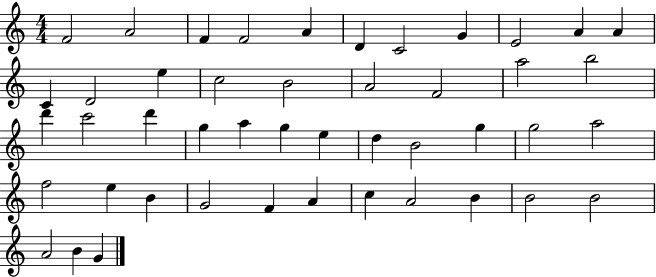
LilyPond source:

{
  \clef treble
  \numericTimeSignature
  \time 4/4
  \key c \major
  f'2 a'2 | f'4 f'2 a'4 | d'4 c'2 g'4 | e'2 a'4 a'4 | \break c'4 d'2 e''4 | c''2 b'2 | a'2 f'2 | a''2 b''2 | \break d'''4 c'''2 d'''4 | g''4 a''4 g''4 e''4 | d''4 b'2 g''4 | g''2 a''2 | \break f''2 e''4 b'4 | g'2 f'4 a'4 | c''4 a'2 b'4 | b'2 b'2 | \break a'2 b'4 g'4 | \bar "|."
}